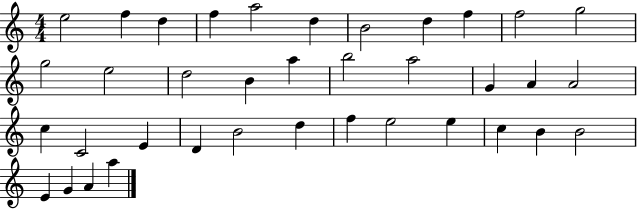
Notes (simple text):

E5/h F5/q D5/q F5/q A5/h D5/q B4/h D5/q F5/q F5/h G5/h G5/h E5/h D5/h B4/q A5/q B5/h A5/h G4/q A4/q A4/h C5/q C4/h E4/q D4/q B4/h D5/q F5/q E5/h E5/q C5/q B4/q B4/h E4/q G4/q A4/q A5/q